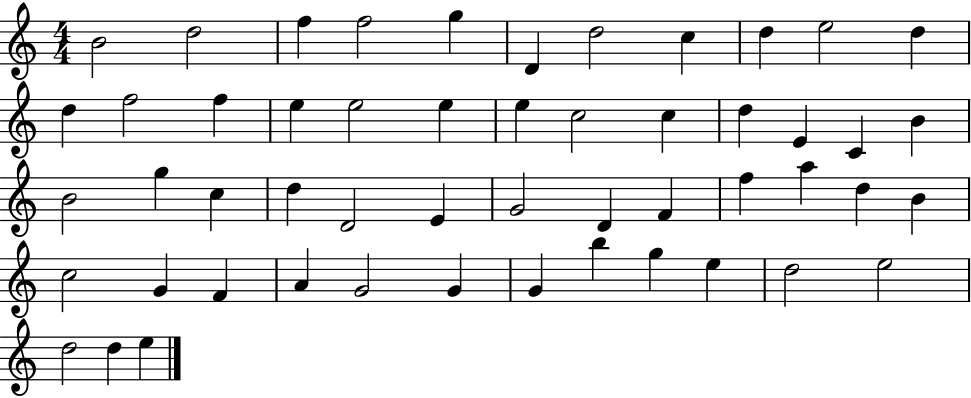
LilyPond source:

{
  \clef treble
  \numericTimeSignature
  \time 4/4
  \key c \major
  b'2 d''2 | f''4 f''2 g''4 | d'4 d''2 c''4 | d''4 e''2 d''4 | \break d''4 f''2 f''4 | e''4 e''2 e''4 | e''4 c''2 c''4 | d''4 e'4 c'4 b'4 | \break b'2 g''4 c''4 | d''4 d'2 e'4 | g'2 d'4 f'4 | f''4 a''4 d''4 b'4 | \break c''2 g'4 f'4 | a'4 g'2 g'4 | g'4 b''4 g''4 e''4 | d''2 e''2 | \break d''2 d''4 e''4 | \bar "|."
}